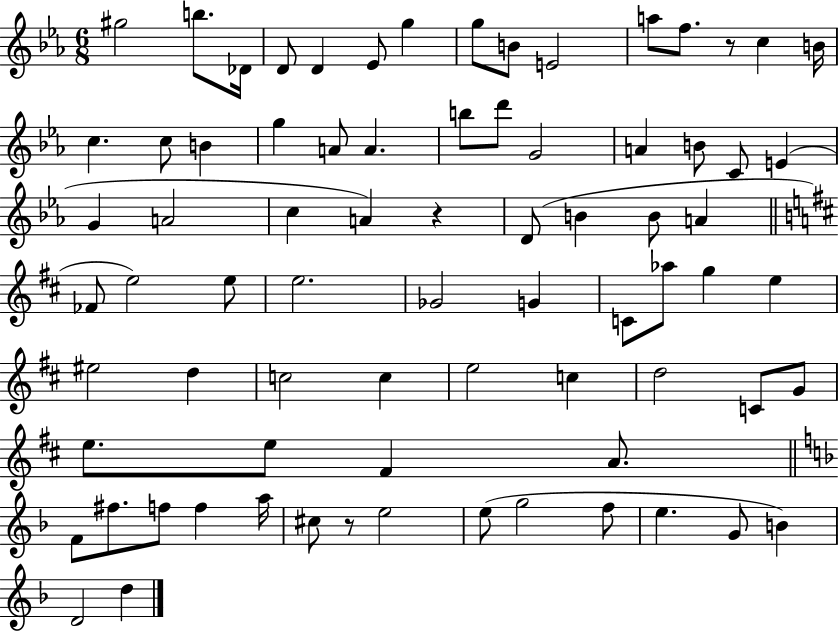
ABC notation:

X:1
T:
M:6/8
L:1/8
K:Eb
^g4 =b3/2 _D/2 | D D2 E g2 | g =B =E4 | =a f3/2 z c2 =B/2 |
c3 c =B2 | g2 =A =A3 | =b d' G4 | =A2 =B C (=E2 |
G2 =A4 | c2 =A2) z2 | (D =B2 =B =A2 ||
K:D
_F e4) e | e6 | _G4 =G2 | =C _a g2 e2 |
^e4 d2 | =c4 =c2 | e4 =c2 | d4 =C G |
e3/2 e F2 A3/2 ||
K:F
F ^f3/2 =f =f2 a/2 | ^c z e4 | (e g4 f | e3 G =B2) |
D4 d2 |]